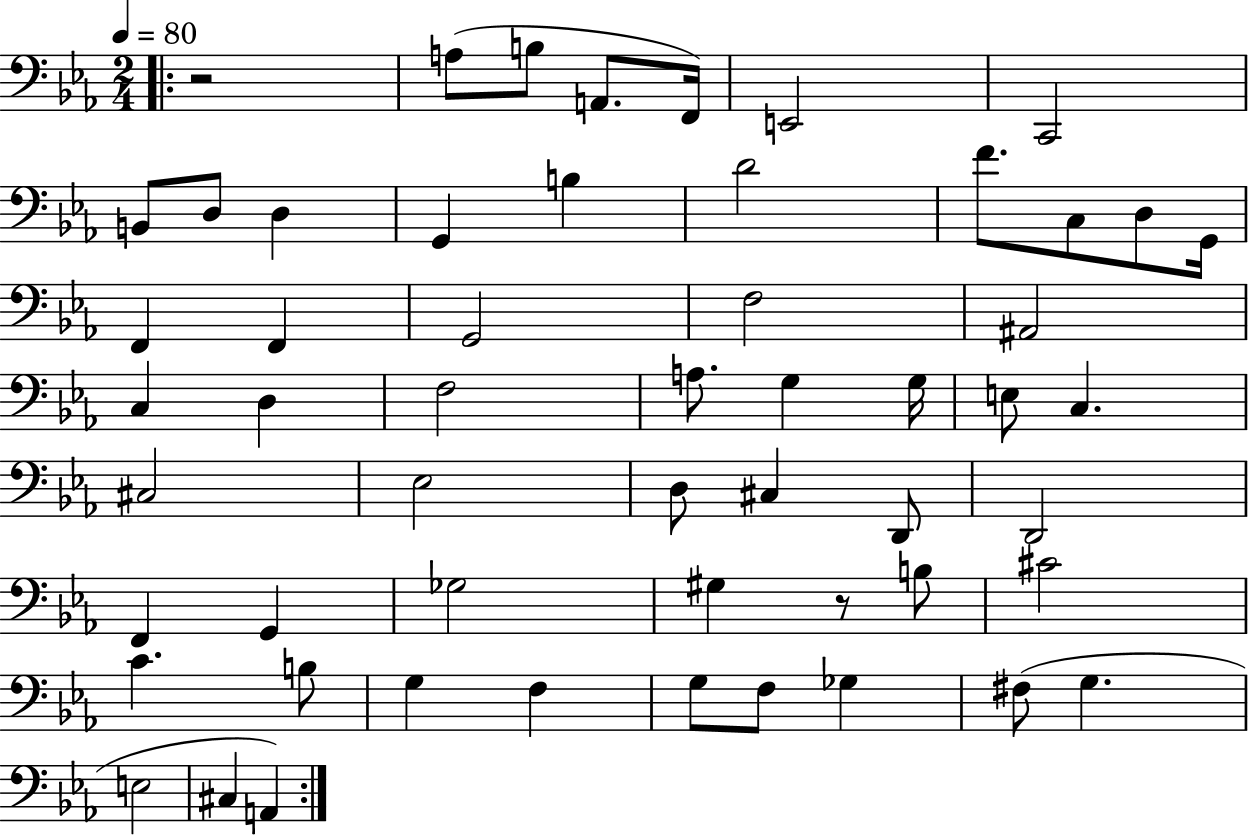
R/h A3/e B3/e A2/e. F2/s E2/h C2/h B2/e D3/e D3/q G2/q B3/q D4/h F4/e. C3/e D3/e G2/s F2/q F2/q G2/h F3/h A#2/h C3/q D3/q F3/h A3/e. G3/q G3/s E3/e C3/q. C#3/h Eb3/h D3/e C#3/q D2/e D2/h F2/q G2/q Gb3/h G#3/q R/e B3/e C#4/h C4/q. B3/e G3/q F3/q G3/e F3/e Gb3/q F#3/e G3/q. E3/h C#3/q A2/q